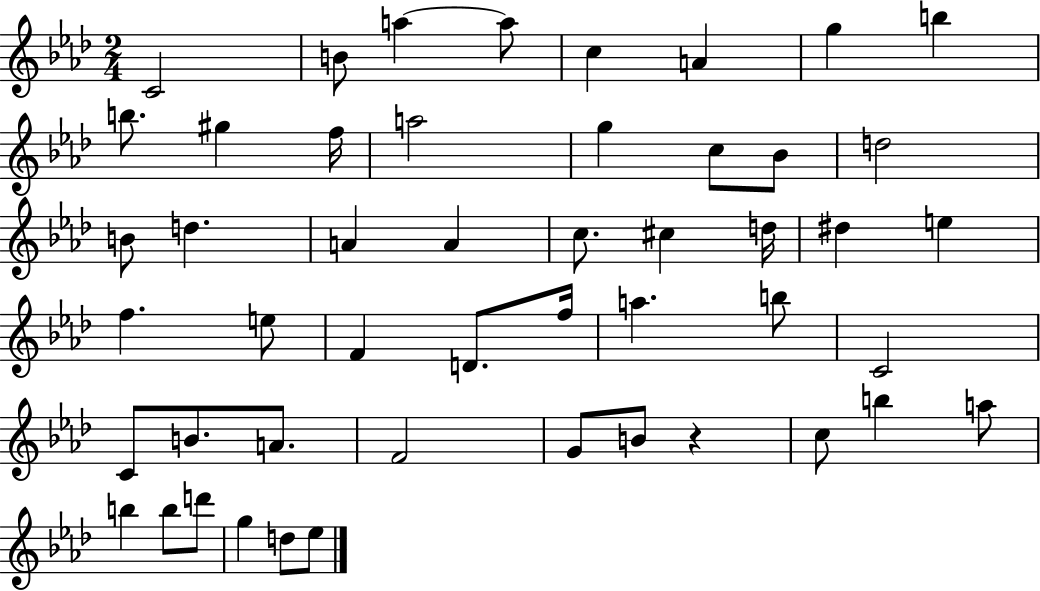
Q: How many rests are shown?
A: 1